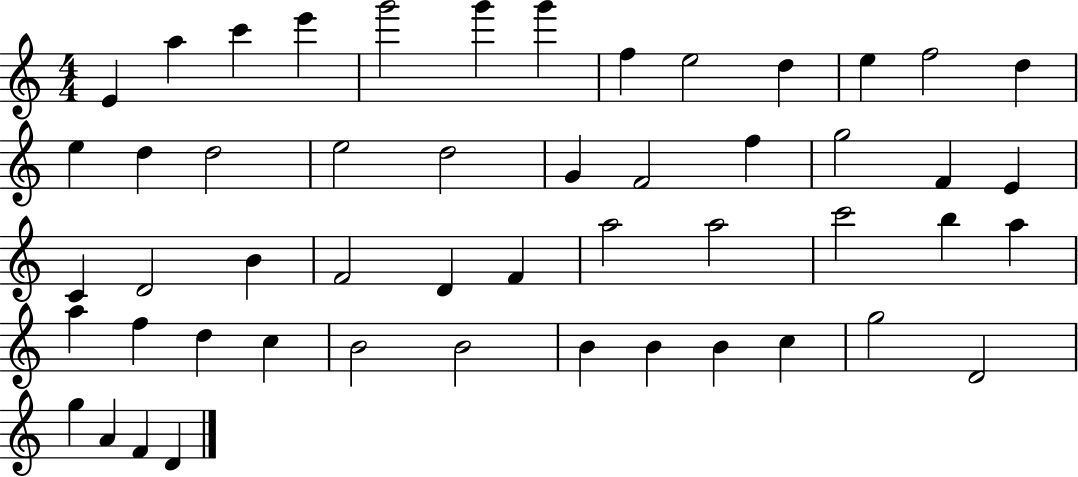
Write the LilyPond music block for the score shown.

{
  \clef treble
  \numericTimeSignature
  \time 4/4
  \key c \major
  e'4 a''4 c'''4 e'''4 | g'''2 g'''4 g'''4 | f''4 e''2 d''4 | e''4 f''2 d''4 | \break e''4 d''4 d''2 | e''2 d''2 | g'4 f'2 f''4 | g''2 f'4 e'4 | \break c'4 d'2 b'4 | f'2 d'4 f'4 | a''2 a''2 | c'''2 b''4 a''4 | \break a''4 f''4 d''4 c''4 | b'2 b'2 | b'4 b'4 b'4 c''4 | g''2 d'2 | \break g''4 a'4 f'4 d'4 | \bar "|."
}